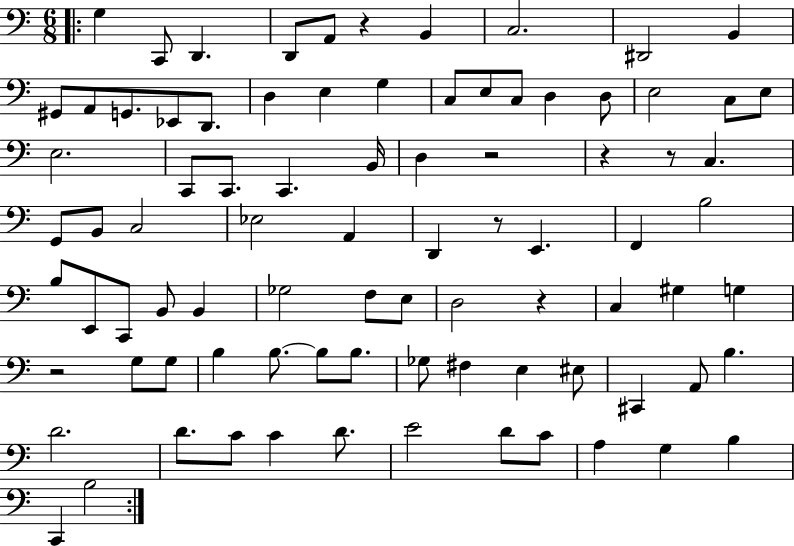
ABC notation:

X:1
T:
M:6/8
L:1/8
K:C clef=bass
|: G,2 C,, D,,3 | D,, A,, z2 B,,2 | C,6 | ^D,,4 B,,2 |
^G,, A,, =G,,3/2 _E,, D,,3/2 | D,2 E,2 G,2 | C, E, C, D,2 D, | E,4 C, E, |
E,6 | C,, C,,3/2 C,,3 B,,/2 | D,2 z4 | z2 z C,3 |
G,, B,, C,4 | _E,4 A,,2 | D,,2 z E,,3 | F,,2 B,4 |
B, E,, C,, B,, B,,2 | _G,4 F, E, | D,4 z2 | C,2 ^G,2 =G,2 |
z4 G, G, | B,2 B,3/2- B, B,3/2 | _G, ^F,2 E,2 ^E, | ^C,,2 A,, B,3 |
D6 | D3/2 C C2 D3/2 | E4 D C | A,2 G,2 B,2 |
C,,2 B,4 :|